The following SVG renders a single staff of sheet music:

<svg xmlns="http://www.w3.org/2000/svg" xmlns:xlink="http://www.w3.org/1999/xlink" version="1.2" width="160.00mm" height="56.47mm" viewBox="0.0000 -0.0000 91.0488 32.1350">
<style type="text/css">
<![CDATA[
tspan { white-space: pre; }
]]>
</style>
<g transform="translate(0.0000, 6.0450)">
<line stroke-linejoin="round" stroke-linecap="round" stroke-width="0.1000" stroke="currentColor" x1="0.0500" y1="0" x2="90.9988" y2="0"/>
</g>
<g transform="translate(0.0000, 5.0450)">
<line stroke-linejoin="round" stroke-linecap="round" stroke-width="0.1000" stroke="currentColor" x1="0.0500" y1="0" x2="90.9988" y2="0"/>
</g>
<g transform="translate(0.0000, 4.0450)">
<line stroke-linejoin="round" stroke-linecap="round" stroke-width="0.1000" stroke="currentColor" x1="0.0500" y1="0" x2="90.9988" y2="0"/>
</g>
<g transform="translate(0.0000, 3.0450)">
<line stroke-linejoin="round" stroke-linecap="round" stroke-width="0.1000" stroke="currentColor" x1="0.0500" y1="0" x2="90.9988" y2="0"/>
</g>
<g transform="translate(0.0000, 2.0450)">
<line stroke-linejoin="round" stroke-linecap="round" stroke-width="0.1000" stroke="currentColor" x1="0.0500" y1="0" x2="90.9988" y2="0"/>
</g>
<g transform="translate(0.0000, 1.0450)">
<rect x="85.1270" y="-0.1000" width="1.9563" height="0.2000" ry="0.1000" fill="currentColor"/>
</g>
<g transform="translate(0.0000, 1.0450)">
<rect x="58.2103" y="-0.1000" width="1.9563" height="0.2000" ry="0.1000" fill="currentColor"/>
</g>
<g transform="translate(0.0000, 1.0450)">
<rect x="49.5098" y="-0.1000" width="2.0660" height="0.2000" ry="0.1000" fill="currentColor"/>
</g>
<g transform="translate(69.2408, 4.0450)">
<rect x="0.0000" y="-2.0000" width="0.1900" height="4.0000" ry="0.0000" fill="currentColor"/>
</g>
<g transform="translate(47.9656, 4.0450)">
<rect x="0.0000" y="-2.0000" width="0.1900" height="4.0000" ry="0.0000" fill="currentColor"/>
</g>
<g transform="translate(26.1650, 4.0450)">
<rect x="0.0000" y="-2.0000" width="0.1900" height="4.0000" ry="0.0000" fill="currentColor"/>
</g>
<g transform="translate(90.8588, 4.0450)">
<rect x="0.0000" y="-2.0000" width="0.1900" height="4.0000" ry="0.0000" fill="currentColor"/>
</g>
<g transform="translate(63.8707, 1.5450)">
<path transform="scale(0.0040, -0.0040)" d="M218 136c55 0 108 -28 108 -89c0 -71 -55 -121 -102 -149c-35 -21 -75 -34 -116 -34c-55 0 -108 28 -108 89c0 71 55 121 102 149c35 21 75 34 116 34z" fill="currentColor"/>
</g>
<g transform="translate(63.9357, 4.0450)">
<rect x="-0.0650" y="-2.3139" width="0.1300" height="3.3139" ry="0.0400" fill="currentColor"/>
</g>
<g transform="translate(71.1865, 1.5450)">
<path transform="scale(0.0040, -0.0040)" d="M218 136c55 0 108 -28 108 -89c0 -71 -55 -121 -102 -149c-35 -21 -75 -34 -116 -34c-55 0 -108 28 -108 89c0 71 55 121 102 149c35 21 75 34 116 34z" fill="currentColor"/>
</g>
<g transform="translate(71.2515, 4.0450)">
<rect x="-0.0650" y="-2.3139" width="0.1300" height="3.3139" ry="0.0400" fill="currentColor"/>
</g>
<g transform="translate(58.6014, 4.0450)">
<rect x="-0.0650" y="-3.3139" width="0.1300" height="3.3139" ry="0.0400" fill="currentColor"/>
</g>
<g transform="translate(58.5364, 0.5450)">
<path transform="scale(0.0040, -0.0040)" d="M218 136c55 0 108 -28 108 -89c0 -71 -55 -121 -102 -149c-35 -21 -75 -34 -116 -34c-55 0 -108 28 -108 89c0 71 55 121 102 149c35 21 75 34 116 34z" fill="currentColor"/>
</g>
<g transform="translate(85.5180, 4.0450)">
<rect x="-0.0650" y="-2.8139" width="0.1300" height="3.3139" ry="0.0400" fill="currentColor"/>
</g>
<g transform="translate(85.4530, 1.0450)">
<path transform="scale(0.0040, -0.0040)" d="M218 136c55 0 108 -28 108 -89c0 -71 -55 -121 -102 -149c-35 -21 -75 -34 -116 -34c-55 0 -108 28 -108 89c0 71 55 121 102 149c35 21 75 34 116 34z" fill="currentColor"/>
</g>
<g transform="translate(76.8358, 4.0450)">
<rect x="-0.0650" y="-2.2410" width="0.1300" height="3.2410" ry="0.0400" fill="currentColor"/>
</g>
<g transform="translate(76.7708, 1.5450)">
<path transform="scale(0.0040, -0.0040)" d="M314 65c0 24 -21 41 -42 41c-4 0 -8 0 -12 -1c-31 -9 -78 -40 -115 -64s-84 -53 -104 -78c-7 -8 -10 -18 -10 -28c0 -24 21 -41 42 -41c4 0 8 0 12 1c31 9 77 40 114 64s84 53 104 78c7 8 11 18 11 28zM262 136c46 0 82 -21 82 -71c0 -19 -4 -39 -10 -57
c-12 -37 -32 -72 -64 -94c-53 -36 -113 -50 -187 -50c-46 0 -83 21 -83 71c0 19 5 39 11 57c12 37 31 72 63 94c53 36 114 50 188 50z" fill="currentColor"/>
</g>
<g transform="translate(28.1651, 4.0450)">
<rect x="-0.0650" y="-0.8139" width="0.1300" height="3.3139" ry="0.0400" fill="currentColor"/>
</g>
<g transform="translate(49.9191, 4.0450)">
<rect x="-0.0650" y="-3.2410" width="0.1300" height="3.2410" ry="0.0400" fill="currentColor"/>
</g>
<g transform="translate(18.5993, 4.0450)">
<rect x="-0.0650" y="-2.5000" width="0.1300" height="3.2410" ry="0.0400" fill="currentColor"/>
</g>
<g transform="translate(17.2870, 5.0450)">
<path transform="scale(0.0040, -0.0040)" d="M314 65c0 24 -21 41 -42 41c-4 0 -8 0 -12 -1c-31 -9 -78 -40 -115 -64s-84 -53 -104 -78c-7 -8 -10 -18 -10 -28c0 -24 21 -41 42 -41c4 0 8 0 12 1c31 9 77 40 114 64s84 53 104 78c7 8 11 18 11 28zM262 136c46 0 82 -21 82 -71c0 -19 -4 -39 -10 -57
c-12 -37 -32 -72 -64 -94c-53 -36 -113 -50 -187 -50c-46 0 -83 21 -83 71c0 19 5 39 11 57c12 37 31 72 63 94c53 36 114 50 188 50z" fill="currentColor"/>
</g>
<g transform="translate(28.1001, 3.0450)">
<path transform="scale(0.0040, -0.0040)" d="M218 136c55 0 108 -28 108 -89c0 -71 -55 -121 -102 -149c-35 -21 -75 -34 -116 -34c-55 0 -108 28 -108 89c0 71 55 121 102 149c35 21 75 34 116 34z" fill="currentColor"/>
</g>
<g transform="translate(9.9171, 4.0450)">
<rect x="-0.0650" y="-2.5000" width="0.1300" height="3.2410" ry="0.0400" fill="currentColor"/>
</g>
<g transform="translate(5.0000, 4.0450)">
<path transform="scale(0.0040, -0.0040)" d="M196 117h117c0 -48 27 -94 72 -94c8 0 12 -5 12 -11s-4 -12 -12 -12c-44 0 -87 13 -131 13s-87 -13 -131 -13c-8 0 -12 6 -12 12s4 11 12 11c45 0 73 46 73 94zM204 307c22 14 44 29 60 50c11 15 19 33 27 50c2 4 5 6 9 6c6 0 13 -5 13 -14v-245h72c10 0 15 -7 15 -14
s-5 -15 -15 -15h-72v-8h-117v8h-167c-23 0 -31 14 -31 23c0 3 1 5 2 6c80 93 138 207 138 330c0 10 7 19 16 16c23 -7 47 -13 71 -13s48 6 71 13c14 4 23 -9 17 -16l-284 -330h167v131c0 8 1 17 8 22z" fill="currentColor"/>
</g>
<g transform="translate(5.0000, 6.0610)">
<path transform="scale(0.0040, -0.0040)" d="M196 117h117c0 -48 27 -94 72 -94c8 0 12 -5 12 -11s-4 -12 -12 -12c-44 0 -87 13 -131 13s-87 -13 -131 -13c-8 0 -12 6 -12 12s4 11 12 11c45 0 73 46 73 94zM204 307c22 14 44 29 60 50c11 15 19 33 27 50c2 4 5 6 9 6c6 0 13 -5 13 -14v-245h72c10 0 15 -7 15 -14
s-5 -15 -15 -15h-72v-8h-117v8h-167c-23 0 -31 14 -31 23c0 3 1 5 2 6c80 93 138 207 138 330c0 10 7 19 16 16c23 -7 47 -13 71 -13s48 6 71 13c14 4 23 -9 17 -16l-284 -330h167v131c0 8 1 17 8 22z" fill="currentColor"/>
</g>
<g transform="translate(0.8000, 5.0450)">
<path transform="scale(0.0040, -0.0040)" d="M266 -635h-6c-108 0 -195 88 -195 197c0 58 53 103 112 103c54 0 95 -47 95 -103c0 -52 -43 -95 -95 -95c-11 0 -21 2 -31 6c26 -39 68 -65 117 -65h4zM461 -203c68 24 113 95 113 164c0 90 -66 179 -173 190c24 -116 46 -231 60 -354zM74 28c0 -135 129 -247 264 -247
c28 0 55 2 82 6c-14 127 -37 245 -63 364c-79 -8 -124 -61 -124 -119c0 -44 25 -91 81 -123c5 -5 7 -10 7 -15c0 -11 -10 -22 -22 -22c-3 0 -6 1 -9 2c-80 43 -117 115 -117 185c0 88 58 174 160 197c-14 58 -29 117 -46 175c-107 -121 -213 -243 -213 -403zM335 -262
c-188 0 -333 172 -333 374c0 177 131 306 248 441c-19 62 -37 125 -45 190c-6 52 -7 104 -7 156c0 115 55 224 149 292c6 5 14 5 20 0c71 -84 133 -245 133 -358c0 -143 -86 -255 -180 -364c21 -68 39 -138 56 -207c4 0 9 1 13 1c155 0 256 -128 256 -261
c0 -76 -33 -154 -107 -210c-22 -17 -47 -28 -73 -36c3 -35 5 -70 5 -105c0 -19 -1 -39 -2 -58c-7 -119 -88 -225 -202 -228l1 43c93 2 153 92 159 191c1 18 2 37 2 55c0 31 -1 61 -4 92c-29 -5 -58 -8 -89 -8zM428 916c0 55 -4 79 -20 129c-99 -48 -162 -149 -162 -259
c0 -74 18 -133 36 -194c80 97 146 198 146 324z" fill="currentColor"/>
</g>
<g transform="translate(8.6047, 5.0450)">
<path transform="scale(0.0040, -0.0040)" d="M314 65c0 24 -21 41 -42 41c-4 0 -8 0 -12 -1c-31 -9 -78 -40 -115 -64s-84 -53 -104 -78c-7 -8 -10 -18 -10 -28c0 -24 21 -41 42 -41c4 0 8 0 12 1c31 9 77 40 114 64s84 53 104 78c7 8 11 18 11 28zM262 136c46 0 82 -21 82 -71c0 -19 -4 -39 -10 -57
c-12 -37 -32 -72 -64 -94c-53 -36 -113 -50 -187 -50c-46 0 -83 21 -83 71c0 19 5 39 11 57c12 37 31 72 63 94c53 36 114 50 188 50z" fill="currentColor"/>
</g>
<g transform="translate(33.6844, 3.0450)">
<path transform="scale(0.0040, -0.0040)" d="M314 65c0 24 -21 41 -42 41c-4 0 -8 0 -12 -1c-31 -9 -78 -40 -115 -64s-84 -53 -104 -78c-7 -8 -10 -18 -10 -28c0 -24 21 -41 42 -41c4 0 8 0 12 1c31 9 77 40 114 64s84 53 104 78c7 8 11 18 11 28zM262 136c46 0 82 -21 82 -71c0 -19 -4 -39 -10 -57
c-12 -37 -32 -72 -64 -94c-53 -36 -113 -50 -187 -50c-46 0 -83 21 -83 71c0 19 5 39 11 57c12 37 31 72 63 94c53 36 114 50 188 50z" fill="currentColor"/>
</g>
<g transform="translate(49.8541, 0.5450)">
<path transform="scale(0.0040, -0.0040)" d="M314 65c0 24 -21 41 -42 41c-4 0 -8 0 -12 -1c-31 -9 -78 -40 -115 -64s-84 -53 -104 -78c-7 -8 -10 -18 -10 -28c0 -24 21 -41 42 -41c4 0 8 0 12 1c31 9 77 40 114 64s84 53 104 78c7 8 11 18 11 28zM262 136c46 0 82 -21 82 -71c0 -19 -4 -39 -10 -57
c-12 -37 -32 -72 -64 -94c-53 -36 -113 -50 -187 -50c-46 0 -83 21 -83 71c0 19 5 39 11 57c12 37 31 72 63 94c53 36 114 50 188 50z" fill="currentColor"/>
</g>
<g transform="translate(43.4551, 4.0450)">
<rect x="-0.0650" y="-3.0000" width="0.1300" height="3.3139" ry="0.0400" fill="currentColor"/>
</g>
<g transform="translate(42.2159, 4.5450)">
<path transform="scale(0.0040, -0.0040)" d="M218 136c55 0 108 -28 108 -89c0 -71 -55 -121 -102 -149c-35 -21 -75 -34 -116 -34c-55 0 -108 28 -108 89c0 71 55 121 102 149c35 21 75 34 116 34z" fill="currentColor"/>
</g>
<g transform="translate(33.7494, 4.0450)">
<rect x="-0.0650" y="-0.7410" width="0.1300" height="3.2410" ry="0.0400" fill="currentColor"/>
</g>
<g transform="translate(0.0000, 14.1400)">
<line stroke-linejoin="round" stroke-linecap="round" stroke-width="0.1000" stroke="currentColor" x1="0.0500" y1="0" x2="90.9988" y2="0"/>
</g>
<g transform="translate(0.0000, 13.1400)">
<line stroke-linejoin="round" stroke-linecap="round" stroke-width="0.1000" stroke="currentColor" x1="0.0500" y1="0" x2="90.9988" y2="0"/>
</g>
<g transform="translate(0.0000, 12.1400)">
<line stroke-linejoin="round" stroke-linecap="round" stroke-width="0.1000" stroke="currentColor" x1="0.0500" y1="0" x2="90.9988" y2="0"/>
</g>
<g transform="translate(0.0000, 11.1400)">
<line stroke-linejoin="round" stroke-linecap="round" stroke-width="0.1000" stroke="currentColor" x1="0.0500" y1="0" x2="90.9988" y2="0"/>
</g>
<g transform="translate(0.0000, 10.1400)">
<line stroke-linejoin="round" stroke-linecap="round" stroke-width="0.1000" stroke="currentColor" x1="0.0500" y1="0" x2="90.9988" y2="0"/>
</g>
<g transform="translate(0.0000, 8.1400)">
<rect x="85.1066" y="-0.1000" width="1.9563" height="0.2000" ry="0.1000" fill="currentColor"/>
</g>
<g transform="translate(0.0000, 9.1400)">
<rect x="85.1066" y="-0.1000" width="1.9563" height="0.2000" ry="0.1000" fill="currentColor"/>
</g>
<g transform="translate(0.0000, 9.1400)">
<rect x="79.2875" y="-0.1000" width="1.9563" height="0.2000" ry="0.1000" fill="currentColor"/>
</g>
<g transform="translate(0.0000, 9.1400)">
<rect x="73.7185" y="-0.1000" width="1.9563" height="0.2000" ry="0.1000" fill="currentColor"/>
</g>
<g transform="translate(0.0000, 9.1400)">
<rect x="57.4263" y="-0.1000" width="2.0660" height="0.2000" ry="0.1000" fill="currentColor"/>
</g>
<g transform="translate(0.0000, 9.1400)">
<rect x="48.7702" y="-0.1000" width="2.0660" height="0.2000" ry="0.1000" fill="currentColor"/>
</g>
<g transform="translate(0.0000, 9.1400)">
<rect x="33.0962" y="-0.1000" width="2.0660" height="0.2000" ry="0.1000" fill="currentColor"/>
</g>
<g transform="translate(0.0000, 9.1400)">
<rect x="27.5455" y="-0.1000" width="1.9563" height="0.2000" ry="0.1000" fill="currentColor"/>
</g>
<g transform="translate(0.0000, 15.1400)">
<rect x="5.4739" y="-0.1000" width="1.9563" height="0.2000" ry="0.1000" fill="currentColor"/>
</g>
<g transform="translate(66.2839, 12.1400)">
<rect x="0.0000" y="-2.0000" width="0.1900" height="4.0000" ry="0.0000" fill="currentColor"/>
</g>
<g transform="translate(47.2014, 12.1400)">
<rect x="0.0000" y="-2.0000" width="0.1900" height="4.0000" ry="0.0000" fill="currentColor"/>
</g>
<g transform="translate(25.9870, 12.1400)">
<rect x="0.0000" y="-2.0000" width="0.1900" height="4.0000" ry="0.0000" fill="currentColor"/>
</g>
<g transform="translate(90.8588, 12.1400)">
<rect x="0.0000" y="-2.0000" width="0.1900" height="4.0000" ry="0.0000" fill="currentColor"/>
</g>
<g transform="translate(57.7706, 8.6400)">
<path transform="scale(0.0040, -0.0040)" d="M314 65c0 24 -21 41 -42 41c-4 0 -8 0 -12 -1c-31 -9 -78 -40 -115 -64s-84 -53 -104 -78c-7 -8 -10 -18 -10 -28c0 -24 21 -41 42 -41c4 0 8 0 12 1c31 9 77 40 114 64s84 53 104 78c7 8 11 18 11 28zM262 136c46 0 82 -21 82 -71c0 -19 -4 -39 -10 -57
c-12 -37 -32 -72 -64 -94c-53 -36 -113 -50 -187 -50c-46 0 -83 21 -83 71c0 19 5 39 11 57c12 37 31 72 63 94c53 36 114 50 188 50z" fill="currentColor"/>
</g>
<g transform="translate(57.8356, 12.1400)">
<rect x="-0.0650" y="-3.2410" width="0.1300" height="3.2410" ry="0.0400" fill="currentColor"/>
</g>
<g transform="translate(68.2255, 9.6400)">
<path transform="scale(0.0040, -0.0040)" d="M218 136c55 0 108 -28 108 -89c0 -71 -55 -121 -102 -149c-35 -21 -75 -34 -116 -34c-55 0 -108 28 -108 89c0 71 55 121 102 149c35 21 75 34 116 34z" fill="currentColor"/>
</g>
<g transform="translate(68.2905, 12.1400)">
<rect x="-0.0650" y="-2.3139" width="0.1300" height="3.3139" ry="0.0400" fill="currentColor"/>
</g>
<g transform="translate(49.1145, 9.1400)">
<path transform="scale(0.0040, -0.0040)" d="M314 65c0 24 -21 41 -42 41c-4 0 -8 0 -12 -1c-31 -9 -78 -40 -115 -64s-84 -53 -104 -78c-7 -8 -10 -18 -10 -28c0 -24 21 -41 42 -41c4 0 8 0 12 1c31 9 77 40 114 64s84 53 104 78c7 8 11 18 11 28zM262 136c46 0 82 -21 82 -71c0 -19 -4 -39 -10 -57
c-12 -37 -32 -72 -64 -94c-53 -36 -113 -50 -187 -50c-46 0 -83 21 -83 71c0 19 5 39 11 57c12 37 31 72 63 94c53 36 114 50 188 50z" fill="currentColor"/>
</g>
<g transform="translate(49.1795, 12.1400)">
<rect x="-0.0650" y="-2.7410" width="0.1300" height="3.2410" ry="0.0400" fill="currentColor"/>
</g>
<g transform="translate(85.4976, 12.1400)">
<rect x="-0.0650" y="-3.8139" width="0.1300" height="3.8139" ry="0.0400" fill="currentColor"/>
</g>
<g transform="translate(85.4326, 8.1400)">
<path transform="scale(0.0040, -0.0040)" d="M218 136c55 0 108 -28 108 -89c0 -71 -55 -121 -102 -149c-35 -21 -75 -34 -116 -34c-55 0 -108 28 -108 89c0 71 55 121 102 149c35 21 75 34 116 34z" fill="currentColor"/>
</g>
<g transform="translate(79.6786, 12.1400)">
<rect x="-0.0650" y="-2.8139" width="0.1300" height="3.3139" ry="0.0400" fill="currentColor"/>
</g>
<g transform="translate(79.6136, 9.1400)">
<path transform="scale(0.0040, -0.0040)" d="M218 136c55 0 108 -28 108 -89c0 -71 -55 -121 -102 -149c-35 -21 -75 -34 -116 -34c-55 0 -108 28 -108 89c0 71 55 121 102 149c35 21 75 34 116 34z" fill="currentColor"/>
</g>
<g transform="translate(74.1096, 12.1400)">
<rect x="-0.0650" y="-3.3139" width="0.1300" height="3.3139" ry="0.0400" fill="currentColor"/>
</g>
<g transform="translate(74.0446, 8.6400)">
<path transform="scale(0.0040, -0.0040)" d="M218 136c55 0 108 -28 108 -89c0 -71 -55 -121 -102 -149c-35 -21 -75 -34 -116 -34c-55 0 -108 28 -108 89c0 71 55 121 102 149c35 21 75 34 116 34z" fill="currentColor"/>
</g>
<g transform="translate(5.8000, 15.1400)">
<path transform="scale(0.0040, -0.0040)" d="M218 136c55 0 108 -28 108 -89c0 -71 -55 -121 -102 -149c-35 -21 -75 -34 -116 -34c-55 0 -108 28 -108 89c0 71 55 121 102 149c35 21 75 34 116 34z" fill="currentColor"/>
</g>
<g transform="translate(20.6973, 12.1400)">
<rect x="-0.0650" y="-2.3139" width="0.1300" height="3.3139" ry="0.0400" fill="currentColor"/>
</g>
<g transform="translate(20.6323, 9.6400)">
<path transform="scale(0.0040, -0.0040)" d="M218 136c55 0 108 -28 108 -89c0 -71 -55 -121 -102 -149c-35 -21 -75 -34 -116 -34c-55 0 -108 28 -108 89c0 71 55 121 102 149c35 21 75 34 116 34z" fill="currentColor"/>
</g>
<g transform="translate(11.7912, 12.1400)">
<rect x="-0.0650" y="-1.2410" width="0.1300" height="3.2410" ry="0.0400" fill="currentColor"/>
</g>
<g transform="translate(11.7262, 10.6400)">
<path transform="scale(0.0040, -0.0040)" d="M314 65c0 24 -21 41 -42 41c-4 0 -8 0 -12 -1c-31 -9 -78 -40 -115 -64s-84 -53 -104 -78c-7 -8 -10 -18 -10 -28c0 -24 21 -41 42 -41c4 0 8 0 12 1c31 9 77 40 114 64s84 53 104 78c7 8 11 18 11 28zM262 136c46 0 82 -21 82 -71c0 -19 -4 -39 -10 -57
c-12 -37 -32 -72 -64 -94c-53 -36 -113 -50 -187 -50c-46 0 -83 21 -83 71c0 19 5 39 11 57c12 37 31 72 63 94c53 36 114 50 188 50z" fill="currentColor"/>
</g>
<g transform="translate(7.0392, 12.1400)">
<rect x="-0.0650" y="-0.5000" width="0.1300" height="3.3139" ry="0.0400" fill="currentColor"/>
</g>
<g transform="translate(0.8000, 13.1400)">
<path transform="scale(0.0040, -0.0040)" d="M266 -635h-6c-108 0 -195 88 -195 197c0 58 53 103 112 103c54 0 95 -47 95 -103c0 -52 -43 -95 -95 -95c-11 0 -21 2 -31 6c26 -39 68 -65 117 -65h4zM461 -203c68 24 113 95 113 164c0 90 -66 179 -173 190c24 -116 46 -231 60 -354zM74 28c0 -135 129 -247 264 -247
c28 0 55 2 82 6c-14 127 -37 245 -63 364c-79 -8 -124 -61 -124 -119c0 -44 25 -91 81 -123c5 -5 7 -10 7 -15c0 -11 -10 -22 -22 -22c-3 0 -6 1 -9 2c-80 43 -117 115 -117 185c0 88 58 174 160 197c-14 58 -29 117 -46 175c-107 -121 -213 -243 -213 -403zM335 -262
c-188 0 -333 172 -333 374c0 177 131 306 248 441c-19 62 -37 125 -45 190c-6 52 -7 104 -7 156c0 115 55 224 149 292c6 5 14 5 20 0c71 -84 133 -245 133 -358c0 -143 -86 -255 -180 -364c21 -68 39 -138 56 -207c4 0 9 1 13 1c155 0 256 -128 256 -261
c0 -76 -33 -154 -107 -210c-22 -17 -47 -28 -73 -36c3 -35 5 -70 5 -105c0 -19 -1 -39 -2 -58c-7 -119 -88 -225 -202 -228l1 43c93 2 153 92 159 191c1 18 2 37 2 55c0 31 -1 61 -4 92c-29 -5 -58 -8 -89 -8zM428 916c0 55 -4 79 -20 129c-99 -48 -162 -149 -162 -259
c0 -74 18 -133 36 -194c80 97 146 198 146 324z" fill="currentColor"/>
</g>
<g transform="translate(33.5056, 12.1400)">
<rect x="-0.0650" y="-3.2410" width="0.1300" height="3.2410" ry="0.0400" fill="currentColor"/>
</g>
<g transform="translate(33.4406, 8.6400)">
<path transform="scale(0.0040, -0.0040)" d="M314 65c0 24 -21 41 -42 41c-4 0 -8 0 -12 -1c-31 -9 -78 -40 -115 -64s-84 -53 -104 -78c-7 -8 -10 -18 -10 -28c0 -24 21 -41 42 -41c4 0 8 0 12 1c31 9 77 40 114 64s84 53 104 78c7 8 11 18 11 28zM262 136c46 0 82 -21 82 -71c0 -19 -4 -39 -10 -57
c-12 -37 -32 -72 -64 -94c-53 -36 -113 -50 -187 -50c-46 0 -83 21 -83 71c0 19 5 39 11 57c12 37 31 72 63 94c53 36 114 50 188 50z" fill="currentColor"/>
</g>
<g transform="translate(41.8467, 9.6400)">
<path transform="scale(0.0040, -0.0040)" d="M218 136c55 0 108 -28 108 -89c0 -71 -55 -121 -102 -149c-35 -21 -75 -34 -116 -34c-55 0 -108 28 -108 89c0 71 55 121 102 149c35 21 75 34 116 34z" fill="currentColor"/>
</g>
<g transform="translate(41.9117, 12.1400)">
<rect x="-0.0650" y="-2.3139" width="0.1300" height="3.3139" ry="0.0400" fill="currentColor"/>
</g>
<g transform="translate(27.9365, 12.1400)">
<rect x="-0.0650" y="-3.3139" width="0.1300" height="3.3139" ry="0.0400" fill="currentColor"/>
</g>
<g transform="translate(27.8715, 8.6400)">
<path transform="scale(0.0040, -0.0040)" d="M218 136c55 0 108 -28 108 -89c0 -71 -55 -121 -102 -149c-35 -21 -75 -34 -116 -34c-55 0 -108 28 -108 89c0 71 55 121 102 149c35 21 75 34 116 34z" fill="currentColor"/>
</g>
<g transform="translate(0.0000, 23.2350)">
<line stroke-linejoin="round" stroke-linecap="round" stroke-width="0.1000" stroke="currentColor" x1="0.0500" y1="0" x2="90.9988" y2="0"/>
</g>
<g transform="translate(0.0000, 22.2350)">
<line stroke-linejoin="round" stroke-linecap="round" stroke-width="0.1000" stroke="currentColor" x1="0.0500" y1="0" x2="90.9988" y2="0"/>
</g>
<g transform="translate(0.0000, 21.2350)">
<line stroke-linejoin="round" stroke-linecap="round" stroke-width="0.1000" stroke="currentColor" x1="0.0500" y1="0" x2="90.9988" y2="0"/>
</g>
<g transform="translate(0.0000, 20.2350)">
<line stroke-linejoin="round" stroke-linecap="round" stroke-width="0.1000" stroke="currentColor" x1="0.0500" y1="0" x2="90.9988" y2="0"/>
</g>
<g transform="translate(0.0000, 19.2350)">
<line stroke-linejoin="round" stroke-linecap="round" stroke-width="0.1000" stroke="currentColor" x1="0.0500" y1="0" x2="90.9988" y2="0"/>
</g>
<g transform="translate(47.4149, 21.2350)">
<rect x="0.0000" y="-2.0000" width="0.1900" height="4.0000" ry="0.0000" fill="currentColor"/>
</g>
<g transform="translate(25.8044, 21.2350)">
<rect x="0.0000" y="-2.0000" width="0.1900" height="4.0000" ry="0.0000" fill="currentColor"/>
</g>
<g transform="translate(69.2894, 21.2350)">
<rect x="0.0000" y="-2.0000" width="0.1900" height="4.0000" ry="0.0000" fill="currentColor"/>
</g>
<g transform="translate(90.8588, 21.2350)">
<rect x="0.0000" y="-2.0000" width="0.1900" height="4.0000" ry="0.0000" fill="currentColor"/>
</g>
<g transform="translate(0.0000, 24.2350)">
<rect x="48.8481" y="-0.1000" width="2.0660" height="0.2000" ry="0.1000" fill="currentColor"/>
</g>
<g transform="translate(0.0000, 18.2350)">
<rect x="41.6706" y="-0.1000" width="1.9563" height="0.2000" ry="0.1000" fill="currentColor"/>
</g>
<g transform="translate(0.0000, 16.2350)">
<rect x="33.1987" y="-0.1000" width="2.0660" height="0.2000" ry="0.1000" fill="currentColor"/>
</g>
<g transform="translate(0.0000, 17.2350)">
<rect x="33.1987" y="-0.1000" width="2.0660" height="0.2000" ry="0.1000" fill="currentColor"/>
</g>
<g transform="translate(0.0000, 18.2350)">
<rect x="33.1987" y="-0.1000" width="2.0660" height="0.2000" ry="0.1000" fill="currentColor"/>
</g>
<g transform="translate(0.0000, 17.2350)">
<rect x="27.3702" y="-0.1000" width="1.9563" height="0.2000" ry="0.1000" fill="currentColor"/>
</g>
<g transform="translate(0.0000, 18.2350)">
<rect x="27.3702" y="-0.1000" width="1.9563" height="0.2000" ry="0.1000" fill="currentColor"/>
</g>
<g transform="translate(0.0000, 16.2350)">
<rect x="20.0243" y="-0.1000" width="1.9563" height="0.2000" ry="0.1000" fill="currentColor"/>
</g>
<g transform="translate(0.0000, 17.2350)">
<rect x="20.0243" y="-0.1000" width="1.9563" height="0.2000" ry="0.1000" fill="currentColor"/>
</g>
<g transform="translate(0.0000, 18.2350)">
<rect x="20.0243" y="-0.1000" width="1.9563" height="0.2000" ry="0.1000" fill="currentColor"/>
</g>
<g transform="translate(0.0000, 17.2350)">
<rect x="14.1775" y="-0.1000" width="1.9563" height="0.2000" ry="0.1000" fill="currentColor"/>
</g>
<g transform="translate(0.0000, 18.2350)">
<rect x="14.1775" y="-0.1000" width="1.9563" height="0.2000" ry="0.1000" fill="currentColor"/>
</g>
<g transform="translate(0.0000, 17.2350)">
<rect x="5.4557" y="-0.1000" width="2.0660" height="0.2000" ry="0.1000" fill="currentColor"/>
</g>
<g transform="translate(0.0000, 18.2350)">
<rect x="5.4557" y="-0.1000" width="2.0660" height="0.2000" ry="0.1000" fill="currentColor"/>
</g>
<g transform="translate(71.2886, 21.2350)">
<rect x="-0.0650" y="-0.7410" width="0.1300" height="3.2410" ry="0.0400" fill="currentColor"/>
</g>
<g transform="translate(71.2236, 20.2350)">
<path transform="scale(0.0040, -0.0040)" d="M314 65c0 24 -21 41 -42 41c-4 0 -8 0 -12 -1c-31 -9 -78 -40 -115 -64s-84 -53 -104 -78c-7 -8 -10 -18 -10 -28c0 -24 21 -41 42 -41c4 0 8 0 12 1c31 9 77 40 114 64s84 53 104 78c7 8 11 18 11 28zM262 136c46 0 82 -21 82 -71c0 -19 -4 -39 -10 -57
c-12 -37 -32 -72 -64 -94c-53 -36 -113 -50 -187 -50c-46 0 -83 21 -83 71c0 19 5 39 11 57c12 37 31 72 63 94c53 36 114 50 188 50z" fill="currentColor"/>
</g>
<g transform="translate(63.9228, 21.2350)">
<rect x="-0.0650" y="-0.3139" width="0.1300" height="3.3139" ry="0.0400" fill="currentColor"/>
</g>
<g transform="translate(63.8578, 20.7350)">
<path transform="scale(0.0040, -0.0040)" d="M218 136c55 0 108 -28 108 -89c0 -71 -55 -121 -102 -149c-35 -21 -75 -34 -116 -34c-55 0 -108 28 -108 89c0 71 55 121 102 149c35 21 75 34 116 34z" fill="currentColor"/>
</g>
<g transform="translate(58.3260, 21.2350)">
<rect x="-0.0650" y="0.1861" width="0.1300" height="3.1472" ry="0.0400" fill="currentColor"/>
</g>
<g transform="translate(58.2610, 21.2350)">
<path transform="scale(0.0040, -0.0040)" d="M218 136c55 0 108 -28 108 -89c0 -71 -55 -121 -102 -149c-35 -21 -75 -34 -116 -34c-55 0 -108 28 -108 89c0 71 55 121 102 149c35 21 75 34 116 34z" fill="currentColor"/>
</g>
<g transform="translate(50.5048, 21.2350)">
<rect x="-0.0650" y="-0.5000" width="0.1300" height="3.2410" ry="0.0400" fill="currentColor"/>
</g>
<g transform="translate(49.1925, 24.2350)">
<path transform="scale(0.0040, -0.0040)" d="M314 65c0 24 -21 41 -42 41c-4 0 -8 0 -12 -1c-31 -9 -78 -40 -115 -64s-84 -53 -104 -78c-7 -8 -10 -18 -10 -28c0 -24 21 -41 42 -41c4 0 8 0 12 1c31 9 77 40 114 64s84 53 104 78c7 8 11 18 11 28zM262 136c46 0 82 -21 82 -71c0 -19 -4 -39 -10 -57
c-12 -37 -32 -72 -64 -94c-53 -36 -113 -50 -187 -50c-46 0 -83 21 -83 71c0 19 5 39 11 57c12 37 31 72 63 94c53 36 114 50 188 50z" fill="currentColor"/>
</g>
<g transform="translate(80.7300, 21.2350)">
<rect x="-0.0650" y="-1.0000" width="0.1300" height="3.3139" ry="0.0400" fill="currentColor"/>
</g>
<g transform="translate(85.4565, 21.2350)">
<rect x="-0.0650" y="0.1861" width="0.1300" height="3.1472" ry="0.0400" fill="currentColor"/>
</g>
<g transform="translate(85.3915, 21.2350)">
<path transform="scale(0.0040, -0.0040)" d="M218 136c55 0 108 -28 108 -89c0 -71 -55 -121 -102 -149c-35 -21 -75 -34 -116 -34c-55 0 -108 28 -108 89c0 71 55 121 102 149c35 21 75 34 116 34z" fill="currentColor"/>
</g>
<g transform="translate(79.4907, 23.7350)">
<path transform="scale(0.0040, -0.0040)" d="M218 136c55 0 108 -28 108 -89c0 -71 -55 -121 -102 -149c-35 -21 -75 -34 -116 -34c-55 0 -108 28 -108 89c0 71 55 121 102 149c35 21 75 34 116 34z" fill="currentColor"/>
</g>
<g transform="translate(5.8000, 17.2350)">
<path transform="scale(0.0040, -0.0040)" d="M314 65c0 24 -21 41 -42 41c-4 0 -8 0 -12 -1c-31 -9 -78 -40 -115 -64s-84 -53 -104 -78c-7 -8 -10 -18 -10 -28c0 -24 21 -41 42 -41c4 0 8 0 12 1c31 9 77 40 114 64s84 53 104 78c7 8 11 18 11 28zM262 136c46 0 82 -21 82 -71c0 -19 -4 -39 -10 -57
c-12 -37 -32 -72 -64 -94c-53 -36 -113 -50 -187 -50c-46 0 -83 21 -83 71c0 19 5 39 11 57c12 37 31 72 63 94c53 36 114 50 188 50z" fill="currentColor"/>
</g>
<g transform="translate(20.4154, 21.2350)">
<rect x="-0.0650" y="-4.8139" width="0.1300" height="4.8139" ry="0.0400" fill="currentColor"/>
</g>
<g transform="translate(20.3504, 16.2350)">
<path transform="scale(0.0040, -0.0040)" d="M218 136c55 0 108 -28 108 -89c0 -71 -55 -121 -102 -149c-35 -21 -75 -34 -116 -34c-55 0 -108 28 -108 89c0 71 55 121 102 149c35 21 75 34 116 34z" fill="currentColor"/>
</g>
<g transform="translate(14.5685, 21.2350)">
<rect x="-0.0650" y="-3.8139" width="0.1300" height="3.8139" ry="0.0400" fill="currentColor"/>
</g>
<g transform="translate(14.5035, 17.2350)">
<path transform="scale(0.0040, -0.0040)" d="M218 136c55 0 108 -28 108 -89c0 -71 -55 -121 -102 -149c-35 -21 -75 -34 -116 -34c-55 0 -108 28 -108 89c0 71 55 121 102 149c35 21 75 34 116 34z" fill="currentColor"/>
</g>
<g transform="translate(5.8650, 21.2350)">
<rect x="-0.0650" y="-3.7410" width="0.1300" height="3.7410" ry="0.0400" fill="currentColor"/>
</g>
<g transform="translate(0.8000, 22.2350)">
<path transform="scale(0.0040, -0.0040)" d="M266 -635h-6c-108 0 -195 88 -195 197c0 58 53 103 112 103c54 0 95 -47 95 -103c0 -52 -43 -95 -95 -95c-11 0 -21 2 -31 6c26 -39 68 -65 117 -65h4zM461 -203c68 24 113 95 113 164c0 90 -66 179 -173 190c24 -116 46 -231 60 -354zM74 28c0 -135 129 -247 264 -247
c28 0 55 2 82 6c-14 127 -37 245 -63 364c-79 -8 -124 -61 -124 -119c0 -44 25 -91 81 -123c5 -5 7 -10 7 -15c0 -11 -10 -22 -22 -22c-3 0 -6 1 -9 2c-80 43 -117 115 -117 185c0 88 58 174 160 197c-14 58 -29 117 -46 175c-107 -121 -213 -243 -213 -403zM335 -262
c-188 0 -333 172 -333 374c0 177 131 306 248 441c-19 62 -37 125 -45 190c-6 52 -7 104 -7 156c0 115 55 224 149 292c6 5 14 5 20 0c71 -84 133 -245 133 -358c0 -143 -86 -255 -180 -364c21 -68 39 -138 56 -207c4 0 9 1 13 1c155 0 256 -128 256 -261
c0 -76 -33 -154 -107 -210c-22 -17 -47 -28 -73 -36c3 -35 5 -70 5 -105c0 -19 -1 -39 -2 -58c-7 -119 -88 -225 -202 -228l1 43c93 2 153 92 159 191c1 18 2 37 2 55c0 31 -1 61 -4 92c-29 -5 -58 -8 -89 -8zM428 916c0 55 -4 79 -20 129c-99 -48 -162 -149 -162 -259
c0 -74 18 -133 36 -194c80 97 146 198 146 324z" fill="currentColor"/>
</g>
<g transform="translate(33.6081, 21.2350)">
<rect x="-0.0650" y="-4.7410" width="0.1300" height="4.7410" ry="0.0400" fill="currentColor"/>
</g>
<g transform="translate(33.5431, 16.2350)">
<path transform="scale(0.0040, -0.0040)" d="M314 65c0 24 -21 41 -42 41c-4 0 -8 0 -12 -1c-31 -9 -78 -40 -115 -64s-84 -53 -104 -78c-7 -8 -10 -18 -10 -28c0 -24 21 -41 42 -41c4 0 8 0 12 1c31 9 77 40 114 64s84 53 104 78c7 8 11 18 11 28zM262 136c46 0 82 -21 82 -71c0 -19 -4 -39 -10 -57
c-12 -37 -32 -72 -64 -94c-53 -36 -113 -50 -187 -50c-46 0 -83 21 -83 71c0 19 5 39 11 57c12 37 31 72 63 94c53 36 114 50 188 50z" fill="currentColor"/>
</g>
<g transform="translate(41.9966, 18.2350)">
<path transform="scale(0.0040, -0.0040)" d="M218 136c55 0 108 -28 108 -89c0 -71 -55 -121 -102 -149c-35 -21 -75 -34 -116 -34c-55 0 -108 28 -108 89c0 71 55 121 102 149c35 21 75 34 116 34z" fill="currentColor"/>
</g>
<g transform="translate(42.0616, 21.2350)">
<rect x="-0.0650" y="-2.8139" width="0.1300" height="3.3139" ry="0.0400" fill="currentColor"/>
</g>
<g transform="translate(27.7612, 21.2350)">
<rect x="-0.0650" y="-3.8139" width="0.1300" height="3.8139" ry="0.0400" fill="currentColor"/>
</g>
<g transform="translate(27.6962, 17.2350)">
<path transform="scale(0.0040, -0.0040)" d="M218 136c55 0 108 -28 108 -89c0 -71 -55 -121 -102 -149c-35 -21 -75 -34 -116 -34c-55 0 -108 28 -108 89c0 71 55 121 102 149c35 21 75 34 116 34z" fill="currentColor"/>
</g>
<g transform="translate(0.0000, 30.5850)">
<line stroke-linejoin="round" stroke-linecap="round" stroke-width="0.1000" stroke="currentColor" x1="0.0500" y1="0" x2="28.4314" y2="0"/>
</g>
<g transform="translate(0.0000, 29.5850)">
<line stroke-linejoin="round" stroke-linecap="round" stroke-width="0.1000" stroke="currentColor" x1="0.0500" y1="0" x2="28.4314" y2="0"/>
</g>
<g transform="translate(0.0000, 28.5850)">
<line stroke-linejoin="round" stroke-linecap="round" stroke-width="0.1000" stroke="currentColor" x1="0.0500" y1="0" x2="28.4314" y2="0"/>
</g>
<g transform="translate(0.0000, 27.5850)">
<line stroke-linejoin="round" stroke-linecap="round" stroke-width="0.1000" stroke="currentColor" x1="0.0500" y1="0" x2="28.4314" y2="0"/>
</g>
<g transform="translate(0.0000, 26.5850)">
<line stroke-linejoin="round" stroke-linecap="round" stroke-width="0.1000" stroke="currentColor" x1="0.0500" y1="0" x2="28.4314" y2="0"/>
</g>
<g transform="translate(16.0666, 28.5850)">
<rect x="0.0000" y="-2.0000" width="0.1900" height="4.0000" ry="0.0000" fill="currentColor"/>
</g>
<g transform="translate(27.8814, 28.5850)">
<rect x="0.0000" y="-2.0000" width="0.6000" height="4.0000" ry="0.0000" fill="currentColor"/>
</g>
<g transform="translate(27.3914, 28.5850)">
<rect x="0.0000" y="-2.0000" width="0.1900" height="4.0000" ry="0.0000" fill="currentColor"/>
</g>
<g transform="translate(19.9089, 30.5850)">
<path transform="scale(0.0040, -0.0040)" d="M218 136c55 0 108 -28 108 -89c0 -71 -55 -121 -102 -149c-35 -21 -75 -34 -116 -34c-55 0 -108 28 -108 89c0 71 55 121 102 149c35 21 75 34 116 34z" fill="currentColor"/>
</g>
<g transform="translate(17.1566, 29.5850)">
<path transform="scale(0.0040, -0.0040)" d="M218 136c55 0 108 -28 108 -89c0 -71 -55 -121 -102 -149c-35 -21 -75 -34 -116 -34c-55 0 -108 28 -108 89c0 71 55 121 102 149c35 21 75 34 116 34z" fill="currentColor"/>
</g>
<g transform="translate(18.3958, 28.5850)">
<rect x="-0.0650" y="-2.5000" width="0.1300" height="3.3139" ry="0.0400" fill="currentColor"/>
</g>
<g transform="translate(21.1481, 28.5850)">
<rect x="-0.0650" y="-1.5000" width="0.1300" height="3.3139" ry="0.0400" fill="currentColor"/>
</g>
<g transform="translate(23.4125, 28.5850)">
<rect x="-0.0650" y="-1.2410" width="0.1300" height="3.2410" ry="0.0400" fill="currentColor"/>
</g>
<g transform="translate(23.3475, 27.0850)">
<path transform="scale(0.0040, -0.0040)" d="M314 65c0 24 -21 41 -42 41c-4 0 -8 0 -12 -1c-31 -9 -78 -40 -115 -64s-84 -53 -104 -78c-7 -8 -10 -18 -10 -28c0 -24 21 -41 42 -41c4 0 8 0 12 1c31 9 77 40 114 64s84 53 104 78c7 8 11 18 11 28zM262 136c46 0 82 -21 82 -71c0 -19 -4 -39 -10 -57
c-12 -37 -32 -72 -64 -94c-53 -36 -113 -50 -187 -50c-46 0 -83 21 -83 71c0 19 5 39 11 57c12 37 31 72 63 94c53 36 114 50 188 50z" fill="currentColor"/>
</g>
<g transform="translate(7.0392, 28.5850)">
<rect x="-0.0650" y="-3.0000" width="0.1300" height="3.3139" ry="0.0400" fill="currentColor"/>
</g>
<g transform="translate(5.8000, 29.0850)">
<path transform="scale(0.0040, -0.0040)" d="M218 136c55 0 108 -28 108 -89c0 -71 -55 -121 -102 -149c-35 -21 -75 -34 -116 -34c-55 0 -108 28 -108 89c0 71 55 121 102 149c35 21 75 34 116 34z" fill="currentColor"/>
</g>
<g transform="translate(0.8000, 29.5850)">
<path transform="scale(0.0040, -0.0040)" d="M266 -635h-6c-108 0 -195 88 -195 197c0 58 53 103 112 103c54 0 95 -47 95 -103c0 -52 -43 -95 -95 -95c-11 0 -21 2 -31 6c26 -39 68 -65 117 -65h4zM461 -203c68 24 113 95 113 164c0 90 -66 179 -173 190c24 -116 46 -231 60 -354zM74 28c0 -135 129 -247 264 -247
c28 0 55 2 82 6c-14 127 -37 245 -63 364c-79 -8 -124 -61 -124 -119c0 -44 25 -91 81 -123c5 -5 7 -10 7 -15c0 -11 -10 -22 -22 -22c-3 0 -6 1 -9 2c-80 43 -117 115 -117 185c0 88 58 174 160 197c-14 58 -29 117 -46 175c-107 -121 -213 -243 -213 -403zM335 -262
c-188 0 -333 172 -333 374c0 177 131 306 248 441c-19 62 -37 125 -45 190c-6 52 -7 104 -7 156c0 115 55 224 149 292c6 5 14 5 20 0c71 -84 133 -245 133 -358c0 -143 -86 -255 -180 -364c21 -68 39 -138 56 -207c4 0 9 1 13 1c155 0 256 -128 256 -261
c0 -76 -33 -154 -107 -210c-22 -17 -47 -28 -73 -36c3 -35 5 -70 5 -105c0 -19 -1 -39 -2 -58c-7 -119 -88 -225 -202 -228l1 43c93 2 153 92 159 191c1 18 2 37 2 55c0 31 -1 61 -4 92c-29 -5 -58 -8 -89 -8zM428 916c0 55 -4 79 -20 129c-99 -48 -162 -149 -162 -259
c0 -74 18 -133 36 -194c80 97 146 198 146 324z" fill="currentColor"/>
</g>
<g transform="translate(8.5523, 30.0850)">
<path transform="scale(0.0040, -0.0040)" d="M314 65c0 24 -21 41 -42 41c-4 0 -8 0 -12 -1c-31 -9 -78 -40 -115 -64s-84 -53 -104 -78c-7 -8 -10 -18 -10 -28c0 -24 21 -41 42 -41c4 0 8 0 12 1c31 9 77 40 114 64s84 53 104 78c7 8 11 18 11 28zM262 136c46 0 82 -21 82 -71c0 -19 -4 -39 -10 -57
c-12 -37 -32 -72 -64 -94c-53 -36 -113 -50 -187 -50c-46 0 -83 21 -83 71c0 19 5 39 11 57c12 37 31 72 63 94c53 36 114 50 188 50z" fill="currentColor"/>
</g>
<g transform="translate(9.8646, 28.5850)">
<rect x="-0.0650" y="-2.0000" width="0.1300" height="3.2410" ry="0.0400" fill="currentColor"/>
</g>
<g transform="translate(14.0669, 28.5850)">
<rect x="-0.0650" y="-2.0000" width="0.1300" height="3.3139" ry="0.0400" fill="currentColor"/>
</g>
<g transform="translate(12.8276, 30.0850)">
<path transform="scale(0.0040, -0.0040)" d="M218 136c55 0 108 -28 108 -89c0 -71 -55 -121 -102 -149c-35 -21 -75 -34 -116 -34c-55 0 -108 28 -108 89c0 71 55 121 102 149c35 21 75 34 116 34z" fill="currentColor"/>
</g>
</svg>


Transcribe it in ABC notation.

X:1
T:
M:4/4
L:1/8
K:C
G4 G4 | d2 d4 A2 | b4 b2 g2 | g2 g4 a2 |
C2 e4 g2 | b2 b4 g2 | a4 b4 | g2 b2 a2 c'2 |
c'4 c'2 e'2 | c'2 e'4 a2 | C4 B2 c2 | d4 D2 B2 |
A2 F4 F2 | G2 E2 e4 |]